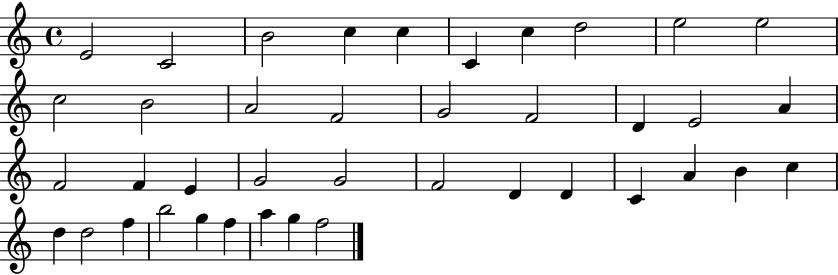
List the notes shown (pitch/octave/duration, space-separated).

E4/h C4/h B4/h C5/q C5/q C4/q C5/q D5/h E5/h E5/h C5/h B4/h A4/h F4/h G4/h F4/h D4/q E4/h A4/q F4/h F4/q E4/q G4/h G4/h F4/h D4/q D4/q C4/q A4/q B4/q C5/q D5/q D5/h F5/q B5/h G5/q F5/q A5/q G5/q F5/h